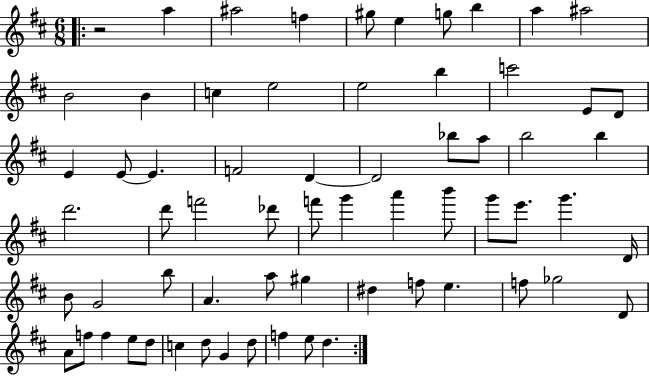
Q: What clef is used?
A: treble